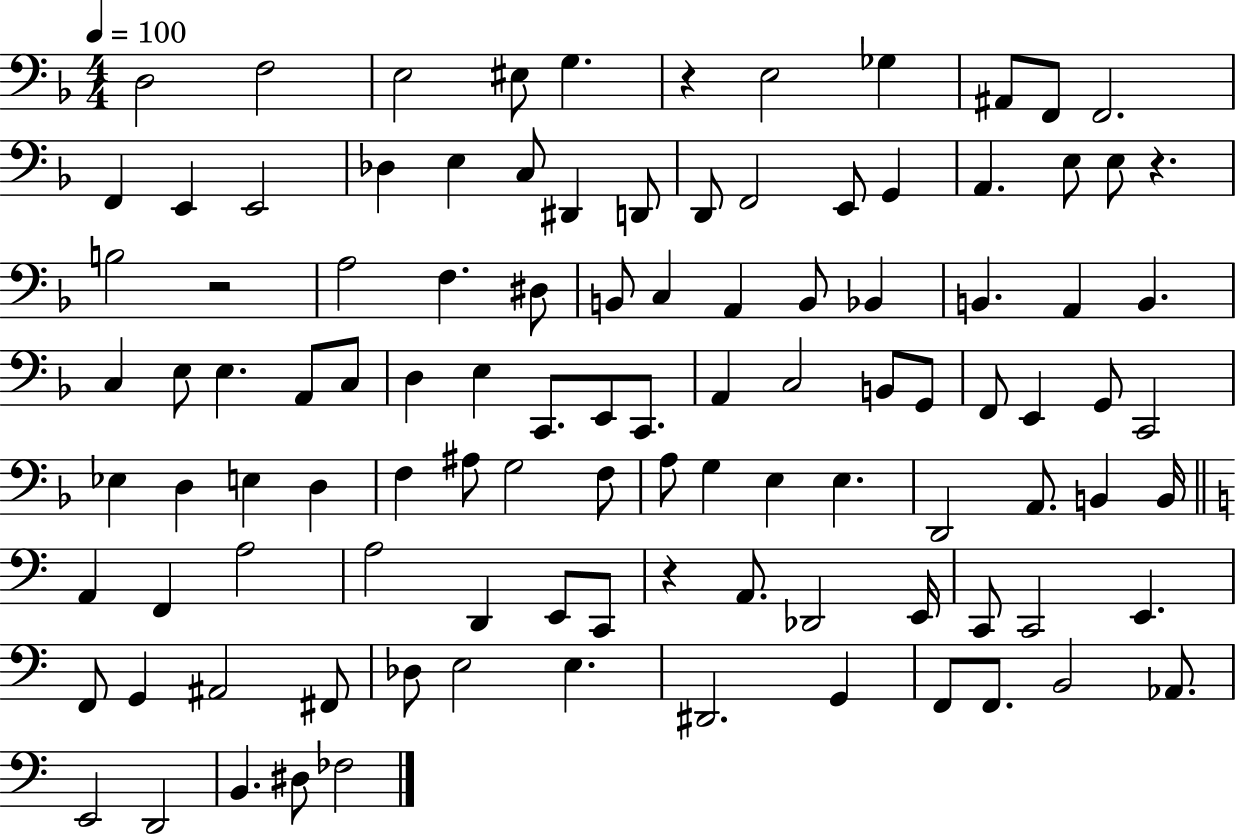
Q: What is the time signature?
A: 4/4